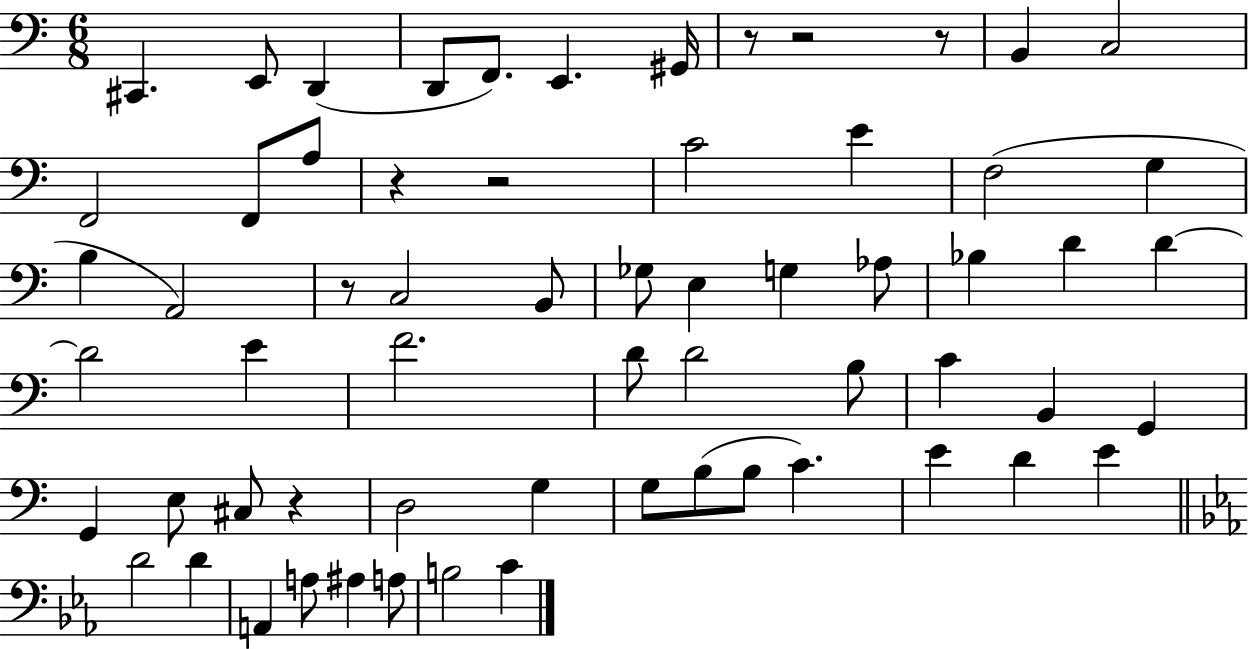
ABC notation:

X:1
T:
M:6/8
L:1/8
K:C clef=bass
^C,,3 E,, (D,,2 | D,, F,,3/2) E,,3 ^G,,/2 | z z4 z | B,,2 C,4 |
F,,4 F,, A, | z2 z4 | C4 E2 | (F,4 G,2 |
B,2 A,,4) | z C,4 B,, | _G, E,2 =G,2 _A, | _B,2 D2 D2- |
D4 E2 | F6 | D D4 B, | C2 B,,2 G,,2 |
G,,2 E, ^C, z2 | D,4 G,2 | G, (B, B, C3) | E2 D2 E2 ||
K:Eb clef=bass
D4 D2 | =A,,2 =A, ^A,2 =A, | =B,4 C2 |]